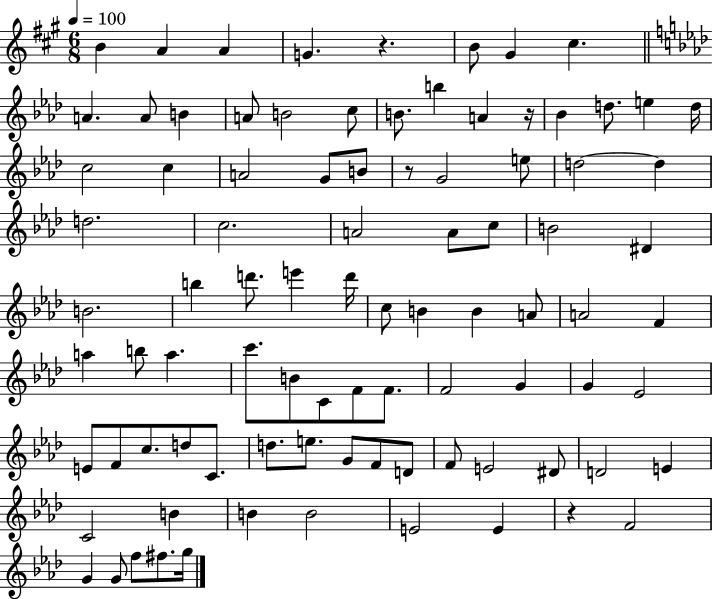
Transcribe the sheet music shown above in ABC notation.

X:1
T:
M:6/8
L:1/8
Q:1/4=100
K:A
B2 A2 A2 | =G3 z3 | B G2 c3 ||
K:Ab
=A3 =A =B2 | =A =B4 c | =B3/2 =b2 =A2 z/2 | B2 =d3/2 =e2 =d/2 |
c4 c2 | =A4 G =B | z G4 =e | =d4- =d2 |
=d6 | c6 | =A4 =A c | =B4 ^D2 |
=B6 | =b2 =d'3/2 =e'2 =d'/2 | c =B2 =B2 =A | =A4 F2 |
=a2 =b =a3 | c'3/2 =B C F F3/2 | F4 G2 | G2 E4 |
=E F c3/2 =d C3/2 | =d3/2 =e3/2 G F =D | F =E4 ^D | =D4 =E2 |
C4 =B2 | =B2 =B4 | =E4 =E2 | z2 F4 |
G2 G f ^f3/2 g/2 |]